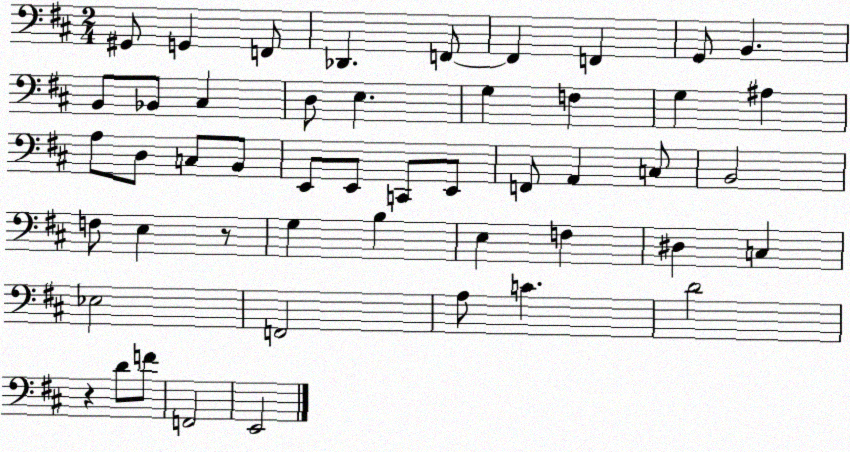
X:1
T:
M:2/4
L:1/8
K:D clef=bass
^G,, =G,,2 =F,, | _D,,3 =F,,- | =F,,2 =F,,2 | G,, B,,3 |
B,, _B,, C,2 | D, E,3 | G,2 =F,2 | G,2 ^A,2 |
A, D, =C, B,, | E,, E,, =C,, E,, | =F,, A,,2 =C, | B,,4 |
=F, E,2 z | G,2 B,2 | E,2 =F,2 | ^D,2 =C,2 |
_E,4 | =F,,4 | A, =C3 | D4 |
z2 D =F | =F,,4 | E,,4 |]